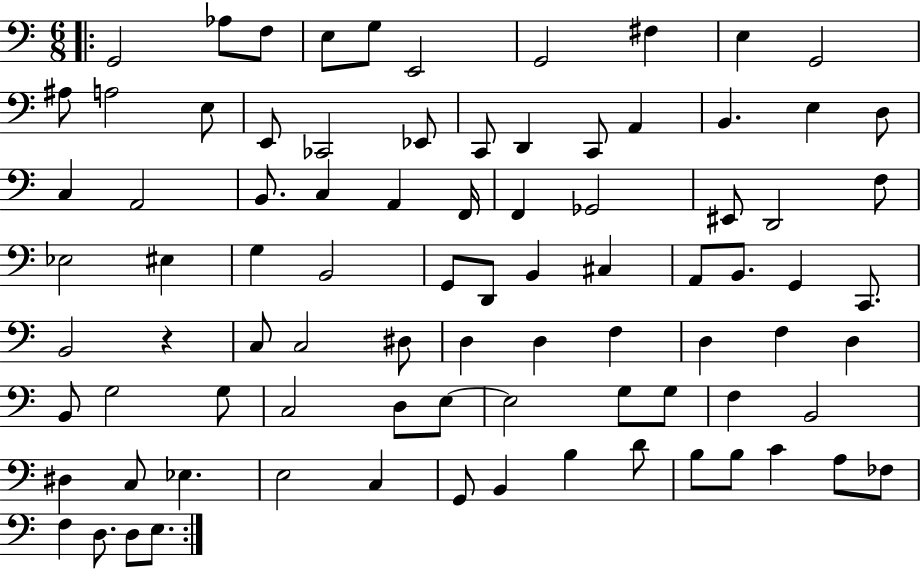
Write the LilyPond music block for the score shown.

{
  \clef bass
  \numericTimeSignature
  \time 6/8
  \key c \major
  \repeat volta 2 { \bar ".|:" g,2 aes8 f8 | e8 g8 e,2 | g,2 fis4 | e4 g,2 | \break ais8 a2 e8 | e,8 ces,2 ees,8 | c,8 d,4 c,8 a,4 | b,4. e4 d8 | \break c4 a,2 | b,8. c4 a,4 f,16 | f,4 ges,2 | eis,8 d,2 f8 | \break ees2 eis4 | g4 b,2 | g,8 d,8 b,4 cis4 | a,8 b,8. g,4 c,8. | \break b,2 r4 | c8 c2 dis8 | d4 d4 f4 | d4 f4 d4 | \break b,8 g2 g8 | c2 d8 e8~ | e2 g8 g8 | f4 b,2 | \break dis4 c8 ees4. | e2 c4 | g,8 b,4 b4 d'8 | b8 b8 c'4 a8 fes8 | \break f4 d8. d8 e8. | }
}